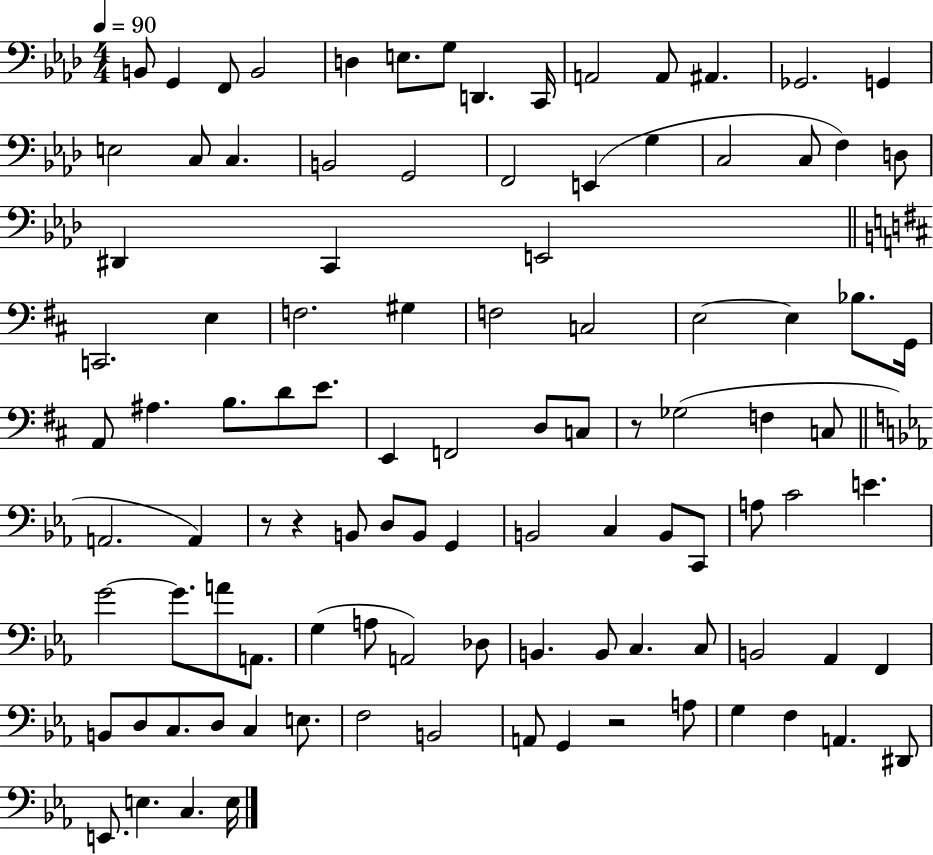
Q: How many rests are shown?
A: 4